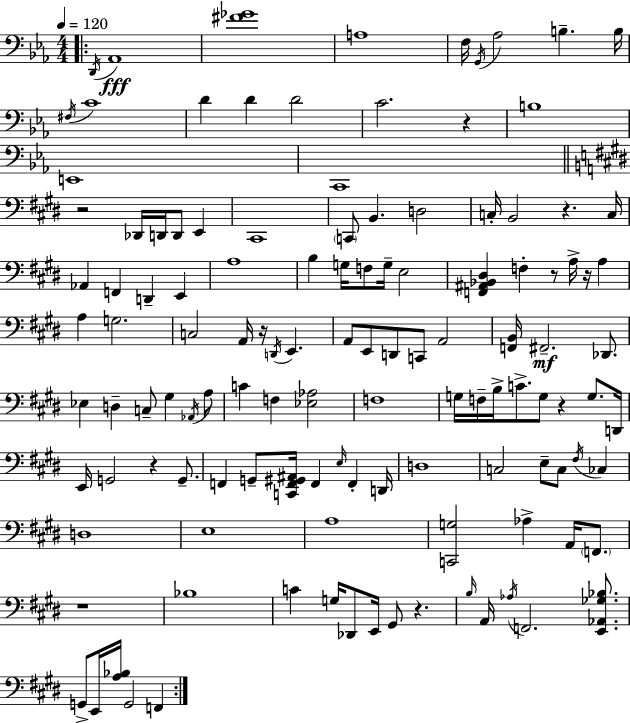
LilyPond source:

{
  \clef bass
  \numericTimeSignature
  \time 4/4
  \key c \minor
  \tempo 4 = 120
  \repeat volta 2 { \bar ".|:" \acciaccatura { d,16 }\fff aes,1 | <fis' ges'>1 | a1 | f16 \acciaccatura { g,16 } aes2 b4.-- b16 | \break \acciaccatura { fis16 } c'1 | d'4 d'4 d'2 | c'2. r4 | b1 | \break e,1 | c,1 | \bar "||" \break \key e \major r2 des,16 d,16 d,8 e,4 | cis,1 | \parenthesize c,8 b,4. d2 | c16-. b,2 r4. c16 | \break aes,4 f,4 d,4-- e,4 | a1 | b4 g16 f8 g16-- e2 | <f, ais, bes, dis>4 f4-. r8 a16-> r16 a4 | \break a4 g2. | c2 a,16 r16 \acciaccatura { d,16 } e,4. | a,8 e,8 d,8 c,8 a,2 | <f, b,>16 fis,2.--\mf des,8. | \break ees4 d4-- c8-- gis4 \acciaccatura { aes,16 } a8 | c'4 f4 <ees aes>2 | f1 | g16 f16-- b16-> c'8.-> g8 r4 g8. d,16 | \break e,16 g,2 r4 g,8.-- | f,4 g,8-- <c, f, gis, ais,>16 f,4 \grace { e16 } f,4-. d,16 | d1 | c2 e8-- c8 \acciaccatura { fis16 } ces4 | \break d1 | e1 | a1 | <c, g>2 aes4-> a,16 \parenthesize f,8. | \break r1 | bes1 | c'4 g16 des,8 e,16 gis,8 r4. | \grace { b16 } a,16 \acciaccatura { aes16 } f,2. <e, aes, ges bes>8. | \break g,8-> e,16 <a bes>16 g,2 f,4 | }
}